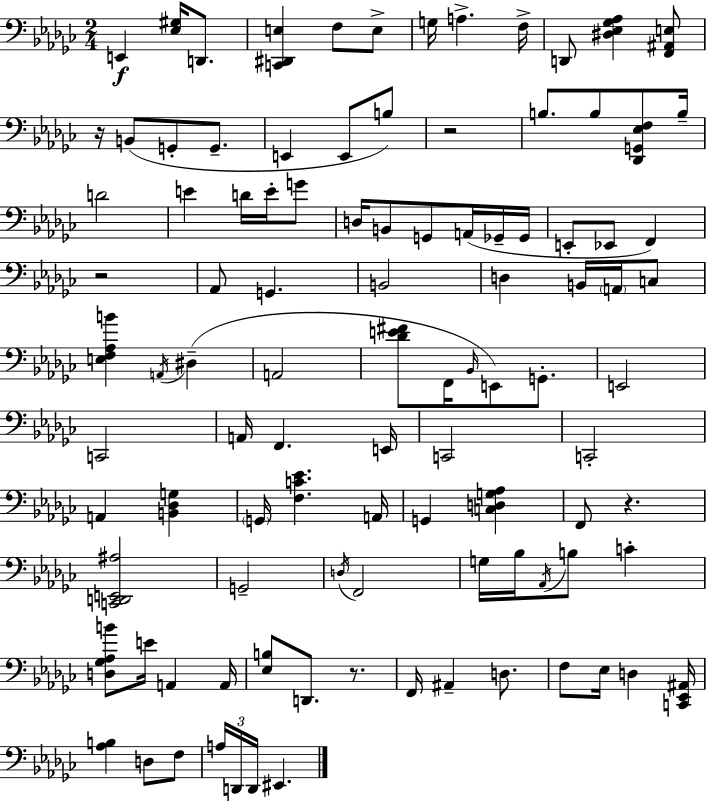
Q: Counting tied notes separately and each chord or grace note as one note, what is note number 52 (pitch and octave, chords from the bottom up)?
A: G2